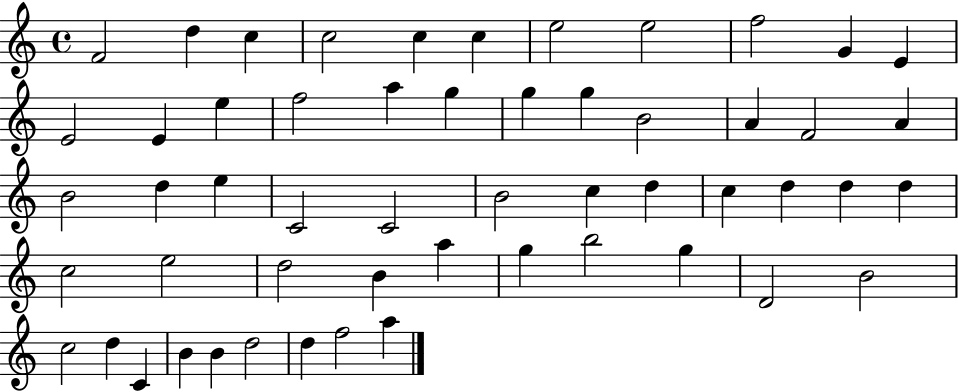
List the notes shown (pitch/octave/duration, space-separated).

F4/h D5/q C5/q C5/h C5/q C5/q E5/h E5/h F5/h G4/q E4/q E4/h E4/q E5/q F5/h A5/q G5/q G5/q G5/q B4/h A4/q F4/h A4/q B4/h D5/q E5/q C4/h C4/h B4/h C5/q D5/q C5/q D5/q D5/q D5/q C5/h E5/h D5/h B4/q A5/q G5/q B5/h G5/q D4/h B4/h C5/h D5/q C4/q B4/q B4/q D5/h D5/q F5/h A5/q